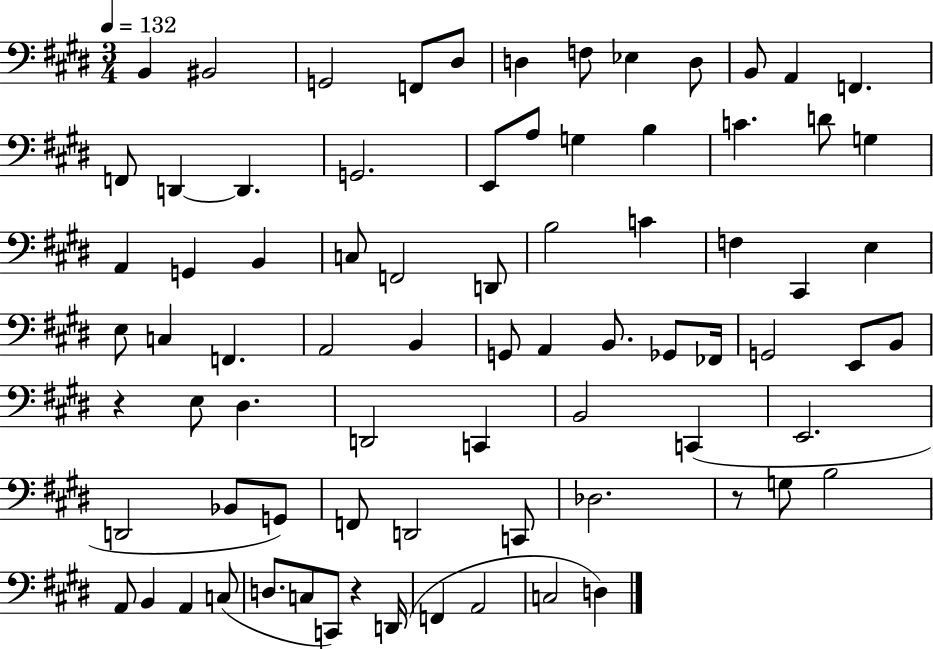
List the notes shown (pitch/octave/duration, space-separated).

B2/q B#2/h G2/h F2/e D#3/e D3/q F3/e Eb3/q D3/e B2/e A2/q F2/q. F2/e D2/q D2/q. G2/h. E2/e A3/e G3/q B3/q C4/q. D4/e G3/q A2/q G2/q B2/q C3/e F2/h D2/e B3/h C4/q F3/q C#2/q E3/q E3/e C3/q F2/q. A2/h B2/q G2/e A2/q B2/e. Gb2/e Fb2/s G2/h E2/e B2/e R/q E3/e D#3/q. D2/h C2/q B2/h C2/q E2/h. D2/h Bb2/e G2/e F2/e D2/h C2/e Db3/h. R/e G3/e B3/h A2/e B2/q A2/q C3/e D3/e. C3/e C2/e R/q D2/s F2/q A2/h C3/h D3/q